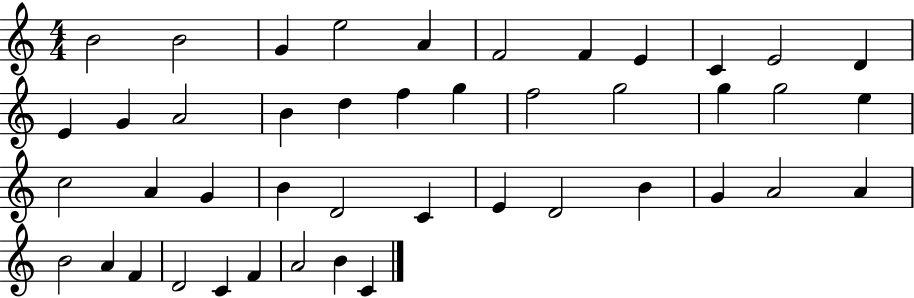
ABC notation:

X:1
T:
M:4/4
L:1/8
K:C
B4 B4 | G2 e4 A2 | F4 F2 E2 | C2 E4 D2 |
E2 G2 A4 | B2 d2 f2 g2 | f4 g4 | g2 g4 e2 |
c4 A2 G2 | B2 D4 C2 | E2 D4 B2 | G2 A4 A2 |
B4 A2 F2 | D4 C2 F2 | A4 B2 C2 |]